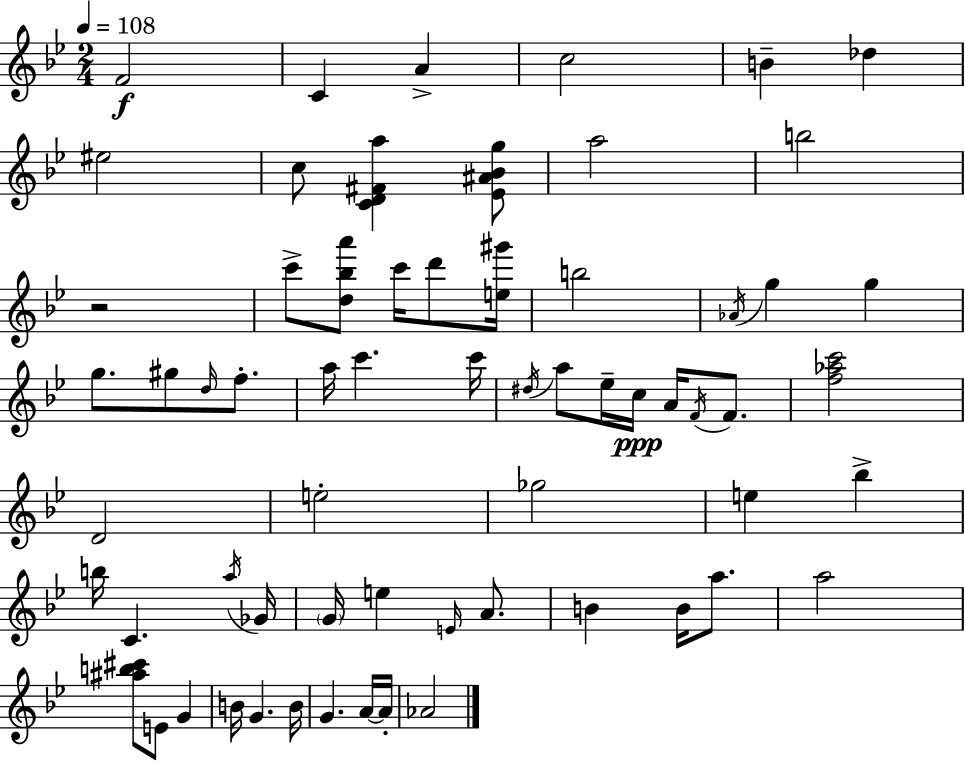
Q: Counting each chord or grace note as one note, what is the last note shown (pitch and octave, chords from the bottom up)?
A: Ab4